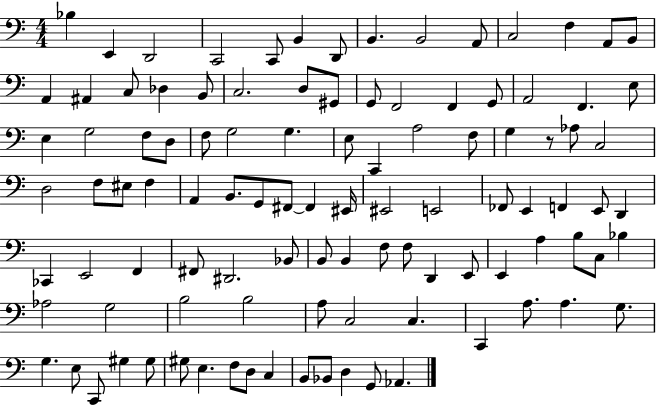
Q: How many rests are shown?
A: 1